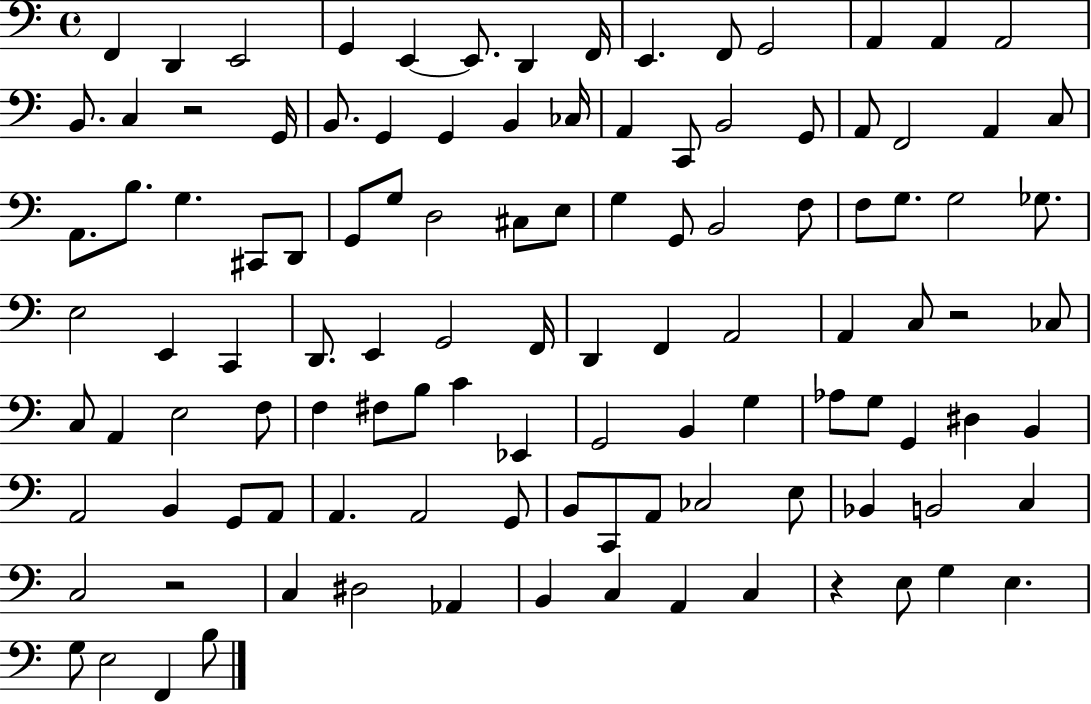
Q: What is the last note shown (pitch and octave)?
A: B3